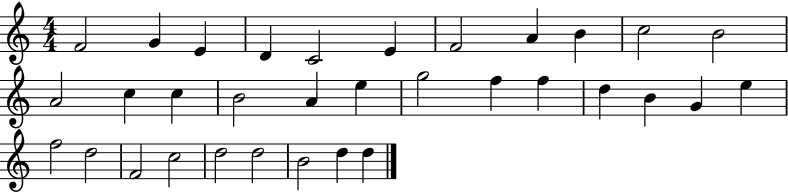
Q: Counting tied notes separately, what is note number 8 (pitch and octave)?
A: A4